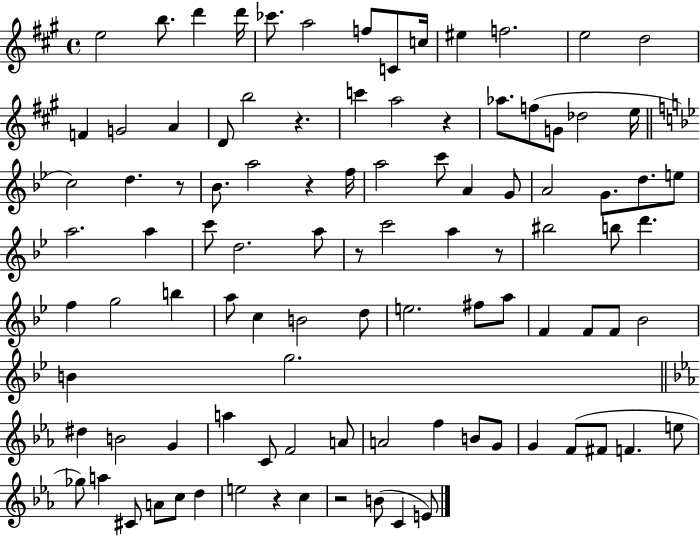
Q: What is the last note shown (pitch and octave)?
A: E4